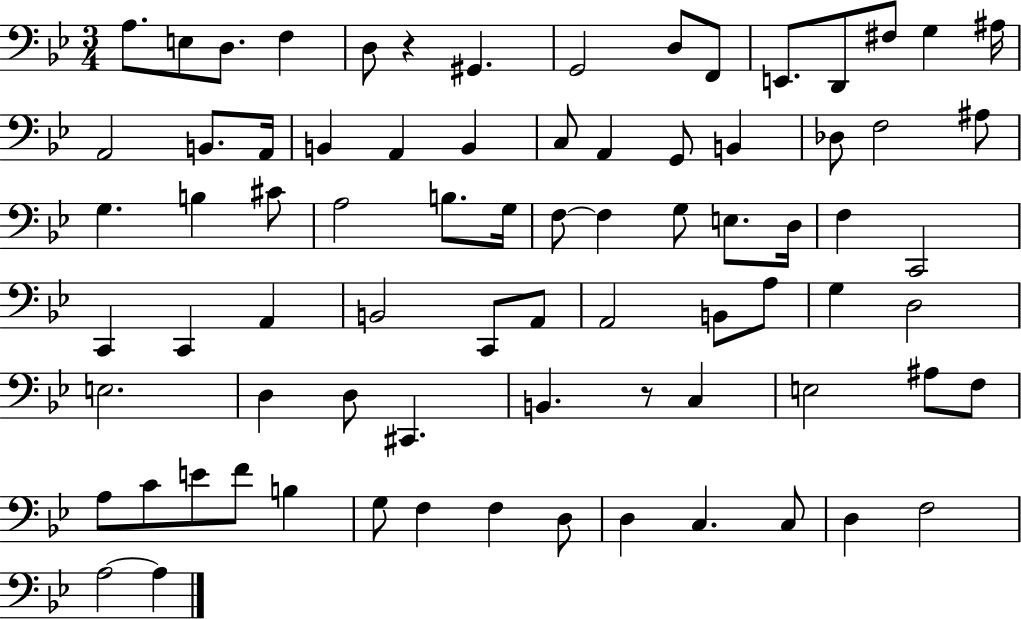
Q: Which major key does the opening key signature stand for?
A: Bb major